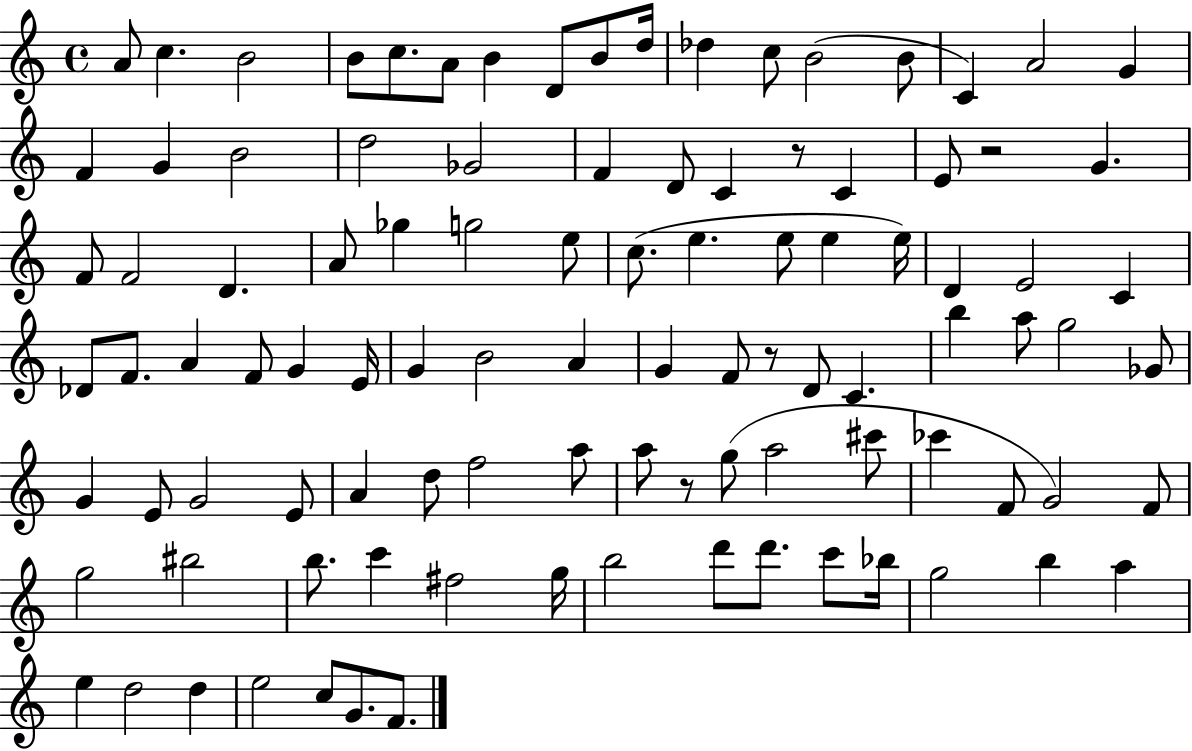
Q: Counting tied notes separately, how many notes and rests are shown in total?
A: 101